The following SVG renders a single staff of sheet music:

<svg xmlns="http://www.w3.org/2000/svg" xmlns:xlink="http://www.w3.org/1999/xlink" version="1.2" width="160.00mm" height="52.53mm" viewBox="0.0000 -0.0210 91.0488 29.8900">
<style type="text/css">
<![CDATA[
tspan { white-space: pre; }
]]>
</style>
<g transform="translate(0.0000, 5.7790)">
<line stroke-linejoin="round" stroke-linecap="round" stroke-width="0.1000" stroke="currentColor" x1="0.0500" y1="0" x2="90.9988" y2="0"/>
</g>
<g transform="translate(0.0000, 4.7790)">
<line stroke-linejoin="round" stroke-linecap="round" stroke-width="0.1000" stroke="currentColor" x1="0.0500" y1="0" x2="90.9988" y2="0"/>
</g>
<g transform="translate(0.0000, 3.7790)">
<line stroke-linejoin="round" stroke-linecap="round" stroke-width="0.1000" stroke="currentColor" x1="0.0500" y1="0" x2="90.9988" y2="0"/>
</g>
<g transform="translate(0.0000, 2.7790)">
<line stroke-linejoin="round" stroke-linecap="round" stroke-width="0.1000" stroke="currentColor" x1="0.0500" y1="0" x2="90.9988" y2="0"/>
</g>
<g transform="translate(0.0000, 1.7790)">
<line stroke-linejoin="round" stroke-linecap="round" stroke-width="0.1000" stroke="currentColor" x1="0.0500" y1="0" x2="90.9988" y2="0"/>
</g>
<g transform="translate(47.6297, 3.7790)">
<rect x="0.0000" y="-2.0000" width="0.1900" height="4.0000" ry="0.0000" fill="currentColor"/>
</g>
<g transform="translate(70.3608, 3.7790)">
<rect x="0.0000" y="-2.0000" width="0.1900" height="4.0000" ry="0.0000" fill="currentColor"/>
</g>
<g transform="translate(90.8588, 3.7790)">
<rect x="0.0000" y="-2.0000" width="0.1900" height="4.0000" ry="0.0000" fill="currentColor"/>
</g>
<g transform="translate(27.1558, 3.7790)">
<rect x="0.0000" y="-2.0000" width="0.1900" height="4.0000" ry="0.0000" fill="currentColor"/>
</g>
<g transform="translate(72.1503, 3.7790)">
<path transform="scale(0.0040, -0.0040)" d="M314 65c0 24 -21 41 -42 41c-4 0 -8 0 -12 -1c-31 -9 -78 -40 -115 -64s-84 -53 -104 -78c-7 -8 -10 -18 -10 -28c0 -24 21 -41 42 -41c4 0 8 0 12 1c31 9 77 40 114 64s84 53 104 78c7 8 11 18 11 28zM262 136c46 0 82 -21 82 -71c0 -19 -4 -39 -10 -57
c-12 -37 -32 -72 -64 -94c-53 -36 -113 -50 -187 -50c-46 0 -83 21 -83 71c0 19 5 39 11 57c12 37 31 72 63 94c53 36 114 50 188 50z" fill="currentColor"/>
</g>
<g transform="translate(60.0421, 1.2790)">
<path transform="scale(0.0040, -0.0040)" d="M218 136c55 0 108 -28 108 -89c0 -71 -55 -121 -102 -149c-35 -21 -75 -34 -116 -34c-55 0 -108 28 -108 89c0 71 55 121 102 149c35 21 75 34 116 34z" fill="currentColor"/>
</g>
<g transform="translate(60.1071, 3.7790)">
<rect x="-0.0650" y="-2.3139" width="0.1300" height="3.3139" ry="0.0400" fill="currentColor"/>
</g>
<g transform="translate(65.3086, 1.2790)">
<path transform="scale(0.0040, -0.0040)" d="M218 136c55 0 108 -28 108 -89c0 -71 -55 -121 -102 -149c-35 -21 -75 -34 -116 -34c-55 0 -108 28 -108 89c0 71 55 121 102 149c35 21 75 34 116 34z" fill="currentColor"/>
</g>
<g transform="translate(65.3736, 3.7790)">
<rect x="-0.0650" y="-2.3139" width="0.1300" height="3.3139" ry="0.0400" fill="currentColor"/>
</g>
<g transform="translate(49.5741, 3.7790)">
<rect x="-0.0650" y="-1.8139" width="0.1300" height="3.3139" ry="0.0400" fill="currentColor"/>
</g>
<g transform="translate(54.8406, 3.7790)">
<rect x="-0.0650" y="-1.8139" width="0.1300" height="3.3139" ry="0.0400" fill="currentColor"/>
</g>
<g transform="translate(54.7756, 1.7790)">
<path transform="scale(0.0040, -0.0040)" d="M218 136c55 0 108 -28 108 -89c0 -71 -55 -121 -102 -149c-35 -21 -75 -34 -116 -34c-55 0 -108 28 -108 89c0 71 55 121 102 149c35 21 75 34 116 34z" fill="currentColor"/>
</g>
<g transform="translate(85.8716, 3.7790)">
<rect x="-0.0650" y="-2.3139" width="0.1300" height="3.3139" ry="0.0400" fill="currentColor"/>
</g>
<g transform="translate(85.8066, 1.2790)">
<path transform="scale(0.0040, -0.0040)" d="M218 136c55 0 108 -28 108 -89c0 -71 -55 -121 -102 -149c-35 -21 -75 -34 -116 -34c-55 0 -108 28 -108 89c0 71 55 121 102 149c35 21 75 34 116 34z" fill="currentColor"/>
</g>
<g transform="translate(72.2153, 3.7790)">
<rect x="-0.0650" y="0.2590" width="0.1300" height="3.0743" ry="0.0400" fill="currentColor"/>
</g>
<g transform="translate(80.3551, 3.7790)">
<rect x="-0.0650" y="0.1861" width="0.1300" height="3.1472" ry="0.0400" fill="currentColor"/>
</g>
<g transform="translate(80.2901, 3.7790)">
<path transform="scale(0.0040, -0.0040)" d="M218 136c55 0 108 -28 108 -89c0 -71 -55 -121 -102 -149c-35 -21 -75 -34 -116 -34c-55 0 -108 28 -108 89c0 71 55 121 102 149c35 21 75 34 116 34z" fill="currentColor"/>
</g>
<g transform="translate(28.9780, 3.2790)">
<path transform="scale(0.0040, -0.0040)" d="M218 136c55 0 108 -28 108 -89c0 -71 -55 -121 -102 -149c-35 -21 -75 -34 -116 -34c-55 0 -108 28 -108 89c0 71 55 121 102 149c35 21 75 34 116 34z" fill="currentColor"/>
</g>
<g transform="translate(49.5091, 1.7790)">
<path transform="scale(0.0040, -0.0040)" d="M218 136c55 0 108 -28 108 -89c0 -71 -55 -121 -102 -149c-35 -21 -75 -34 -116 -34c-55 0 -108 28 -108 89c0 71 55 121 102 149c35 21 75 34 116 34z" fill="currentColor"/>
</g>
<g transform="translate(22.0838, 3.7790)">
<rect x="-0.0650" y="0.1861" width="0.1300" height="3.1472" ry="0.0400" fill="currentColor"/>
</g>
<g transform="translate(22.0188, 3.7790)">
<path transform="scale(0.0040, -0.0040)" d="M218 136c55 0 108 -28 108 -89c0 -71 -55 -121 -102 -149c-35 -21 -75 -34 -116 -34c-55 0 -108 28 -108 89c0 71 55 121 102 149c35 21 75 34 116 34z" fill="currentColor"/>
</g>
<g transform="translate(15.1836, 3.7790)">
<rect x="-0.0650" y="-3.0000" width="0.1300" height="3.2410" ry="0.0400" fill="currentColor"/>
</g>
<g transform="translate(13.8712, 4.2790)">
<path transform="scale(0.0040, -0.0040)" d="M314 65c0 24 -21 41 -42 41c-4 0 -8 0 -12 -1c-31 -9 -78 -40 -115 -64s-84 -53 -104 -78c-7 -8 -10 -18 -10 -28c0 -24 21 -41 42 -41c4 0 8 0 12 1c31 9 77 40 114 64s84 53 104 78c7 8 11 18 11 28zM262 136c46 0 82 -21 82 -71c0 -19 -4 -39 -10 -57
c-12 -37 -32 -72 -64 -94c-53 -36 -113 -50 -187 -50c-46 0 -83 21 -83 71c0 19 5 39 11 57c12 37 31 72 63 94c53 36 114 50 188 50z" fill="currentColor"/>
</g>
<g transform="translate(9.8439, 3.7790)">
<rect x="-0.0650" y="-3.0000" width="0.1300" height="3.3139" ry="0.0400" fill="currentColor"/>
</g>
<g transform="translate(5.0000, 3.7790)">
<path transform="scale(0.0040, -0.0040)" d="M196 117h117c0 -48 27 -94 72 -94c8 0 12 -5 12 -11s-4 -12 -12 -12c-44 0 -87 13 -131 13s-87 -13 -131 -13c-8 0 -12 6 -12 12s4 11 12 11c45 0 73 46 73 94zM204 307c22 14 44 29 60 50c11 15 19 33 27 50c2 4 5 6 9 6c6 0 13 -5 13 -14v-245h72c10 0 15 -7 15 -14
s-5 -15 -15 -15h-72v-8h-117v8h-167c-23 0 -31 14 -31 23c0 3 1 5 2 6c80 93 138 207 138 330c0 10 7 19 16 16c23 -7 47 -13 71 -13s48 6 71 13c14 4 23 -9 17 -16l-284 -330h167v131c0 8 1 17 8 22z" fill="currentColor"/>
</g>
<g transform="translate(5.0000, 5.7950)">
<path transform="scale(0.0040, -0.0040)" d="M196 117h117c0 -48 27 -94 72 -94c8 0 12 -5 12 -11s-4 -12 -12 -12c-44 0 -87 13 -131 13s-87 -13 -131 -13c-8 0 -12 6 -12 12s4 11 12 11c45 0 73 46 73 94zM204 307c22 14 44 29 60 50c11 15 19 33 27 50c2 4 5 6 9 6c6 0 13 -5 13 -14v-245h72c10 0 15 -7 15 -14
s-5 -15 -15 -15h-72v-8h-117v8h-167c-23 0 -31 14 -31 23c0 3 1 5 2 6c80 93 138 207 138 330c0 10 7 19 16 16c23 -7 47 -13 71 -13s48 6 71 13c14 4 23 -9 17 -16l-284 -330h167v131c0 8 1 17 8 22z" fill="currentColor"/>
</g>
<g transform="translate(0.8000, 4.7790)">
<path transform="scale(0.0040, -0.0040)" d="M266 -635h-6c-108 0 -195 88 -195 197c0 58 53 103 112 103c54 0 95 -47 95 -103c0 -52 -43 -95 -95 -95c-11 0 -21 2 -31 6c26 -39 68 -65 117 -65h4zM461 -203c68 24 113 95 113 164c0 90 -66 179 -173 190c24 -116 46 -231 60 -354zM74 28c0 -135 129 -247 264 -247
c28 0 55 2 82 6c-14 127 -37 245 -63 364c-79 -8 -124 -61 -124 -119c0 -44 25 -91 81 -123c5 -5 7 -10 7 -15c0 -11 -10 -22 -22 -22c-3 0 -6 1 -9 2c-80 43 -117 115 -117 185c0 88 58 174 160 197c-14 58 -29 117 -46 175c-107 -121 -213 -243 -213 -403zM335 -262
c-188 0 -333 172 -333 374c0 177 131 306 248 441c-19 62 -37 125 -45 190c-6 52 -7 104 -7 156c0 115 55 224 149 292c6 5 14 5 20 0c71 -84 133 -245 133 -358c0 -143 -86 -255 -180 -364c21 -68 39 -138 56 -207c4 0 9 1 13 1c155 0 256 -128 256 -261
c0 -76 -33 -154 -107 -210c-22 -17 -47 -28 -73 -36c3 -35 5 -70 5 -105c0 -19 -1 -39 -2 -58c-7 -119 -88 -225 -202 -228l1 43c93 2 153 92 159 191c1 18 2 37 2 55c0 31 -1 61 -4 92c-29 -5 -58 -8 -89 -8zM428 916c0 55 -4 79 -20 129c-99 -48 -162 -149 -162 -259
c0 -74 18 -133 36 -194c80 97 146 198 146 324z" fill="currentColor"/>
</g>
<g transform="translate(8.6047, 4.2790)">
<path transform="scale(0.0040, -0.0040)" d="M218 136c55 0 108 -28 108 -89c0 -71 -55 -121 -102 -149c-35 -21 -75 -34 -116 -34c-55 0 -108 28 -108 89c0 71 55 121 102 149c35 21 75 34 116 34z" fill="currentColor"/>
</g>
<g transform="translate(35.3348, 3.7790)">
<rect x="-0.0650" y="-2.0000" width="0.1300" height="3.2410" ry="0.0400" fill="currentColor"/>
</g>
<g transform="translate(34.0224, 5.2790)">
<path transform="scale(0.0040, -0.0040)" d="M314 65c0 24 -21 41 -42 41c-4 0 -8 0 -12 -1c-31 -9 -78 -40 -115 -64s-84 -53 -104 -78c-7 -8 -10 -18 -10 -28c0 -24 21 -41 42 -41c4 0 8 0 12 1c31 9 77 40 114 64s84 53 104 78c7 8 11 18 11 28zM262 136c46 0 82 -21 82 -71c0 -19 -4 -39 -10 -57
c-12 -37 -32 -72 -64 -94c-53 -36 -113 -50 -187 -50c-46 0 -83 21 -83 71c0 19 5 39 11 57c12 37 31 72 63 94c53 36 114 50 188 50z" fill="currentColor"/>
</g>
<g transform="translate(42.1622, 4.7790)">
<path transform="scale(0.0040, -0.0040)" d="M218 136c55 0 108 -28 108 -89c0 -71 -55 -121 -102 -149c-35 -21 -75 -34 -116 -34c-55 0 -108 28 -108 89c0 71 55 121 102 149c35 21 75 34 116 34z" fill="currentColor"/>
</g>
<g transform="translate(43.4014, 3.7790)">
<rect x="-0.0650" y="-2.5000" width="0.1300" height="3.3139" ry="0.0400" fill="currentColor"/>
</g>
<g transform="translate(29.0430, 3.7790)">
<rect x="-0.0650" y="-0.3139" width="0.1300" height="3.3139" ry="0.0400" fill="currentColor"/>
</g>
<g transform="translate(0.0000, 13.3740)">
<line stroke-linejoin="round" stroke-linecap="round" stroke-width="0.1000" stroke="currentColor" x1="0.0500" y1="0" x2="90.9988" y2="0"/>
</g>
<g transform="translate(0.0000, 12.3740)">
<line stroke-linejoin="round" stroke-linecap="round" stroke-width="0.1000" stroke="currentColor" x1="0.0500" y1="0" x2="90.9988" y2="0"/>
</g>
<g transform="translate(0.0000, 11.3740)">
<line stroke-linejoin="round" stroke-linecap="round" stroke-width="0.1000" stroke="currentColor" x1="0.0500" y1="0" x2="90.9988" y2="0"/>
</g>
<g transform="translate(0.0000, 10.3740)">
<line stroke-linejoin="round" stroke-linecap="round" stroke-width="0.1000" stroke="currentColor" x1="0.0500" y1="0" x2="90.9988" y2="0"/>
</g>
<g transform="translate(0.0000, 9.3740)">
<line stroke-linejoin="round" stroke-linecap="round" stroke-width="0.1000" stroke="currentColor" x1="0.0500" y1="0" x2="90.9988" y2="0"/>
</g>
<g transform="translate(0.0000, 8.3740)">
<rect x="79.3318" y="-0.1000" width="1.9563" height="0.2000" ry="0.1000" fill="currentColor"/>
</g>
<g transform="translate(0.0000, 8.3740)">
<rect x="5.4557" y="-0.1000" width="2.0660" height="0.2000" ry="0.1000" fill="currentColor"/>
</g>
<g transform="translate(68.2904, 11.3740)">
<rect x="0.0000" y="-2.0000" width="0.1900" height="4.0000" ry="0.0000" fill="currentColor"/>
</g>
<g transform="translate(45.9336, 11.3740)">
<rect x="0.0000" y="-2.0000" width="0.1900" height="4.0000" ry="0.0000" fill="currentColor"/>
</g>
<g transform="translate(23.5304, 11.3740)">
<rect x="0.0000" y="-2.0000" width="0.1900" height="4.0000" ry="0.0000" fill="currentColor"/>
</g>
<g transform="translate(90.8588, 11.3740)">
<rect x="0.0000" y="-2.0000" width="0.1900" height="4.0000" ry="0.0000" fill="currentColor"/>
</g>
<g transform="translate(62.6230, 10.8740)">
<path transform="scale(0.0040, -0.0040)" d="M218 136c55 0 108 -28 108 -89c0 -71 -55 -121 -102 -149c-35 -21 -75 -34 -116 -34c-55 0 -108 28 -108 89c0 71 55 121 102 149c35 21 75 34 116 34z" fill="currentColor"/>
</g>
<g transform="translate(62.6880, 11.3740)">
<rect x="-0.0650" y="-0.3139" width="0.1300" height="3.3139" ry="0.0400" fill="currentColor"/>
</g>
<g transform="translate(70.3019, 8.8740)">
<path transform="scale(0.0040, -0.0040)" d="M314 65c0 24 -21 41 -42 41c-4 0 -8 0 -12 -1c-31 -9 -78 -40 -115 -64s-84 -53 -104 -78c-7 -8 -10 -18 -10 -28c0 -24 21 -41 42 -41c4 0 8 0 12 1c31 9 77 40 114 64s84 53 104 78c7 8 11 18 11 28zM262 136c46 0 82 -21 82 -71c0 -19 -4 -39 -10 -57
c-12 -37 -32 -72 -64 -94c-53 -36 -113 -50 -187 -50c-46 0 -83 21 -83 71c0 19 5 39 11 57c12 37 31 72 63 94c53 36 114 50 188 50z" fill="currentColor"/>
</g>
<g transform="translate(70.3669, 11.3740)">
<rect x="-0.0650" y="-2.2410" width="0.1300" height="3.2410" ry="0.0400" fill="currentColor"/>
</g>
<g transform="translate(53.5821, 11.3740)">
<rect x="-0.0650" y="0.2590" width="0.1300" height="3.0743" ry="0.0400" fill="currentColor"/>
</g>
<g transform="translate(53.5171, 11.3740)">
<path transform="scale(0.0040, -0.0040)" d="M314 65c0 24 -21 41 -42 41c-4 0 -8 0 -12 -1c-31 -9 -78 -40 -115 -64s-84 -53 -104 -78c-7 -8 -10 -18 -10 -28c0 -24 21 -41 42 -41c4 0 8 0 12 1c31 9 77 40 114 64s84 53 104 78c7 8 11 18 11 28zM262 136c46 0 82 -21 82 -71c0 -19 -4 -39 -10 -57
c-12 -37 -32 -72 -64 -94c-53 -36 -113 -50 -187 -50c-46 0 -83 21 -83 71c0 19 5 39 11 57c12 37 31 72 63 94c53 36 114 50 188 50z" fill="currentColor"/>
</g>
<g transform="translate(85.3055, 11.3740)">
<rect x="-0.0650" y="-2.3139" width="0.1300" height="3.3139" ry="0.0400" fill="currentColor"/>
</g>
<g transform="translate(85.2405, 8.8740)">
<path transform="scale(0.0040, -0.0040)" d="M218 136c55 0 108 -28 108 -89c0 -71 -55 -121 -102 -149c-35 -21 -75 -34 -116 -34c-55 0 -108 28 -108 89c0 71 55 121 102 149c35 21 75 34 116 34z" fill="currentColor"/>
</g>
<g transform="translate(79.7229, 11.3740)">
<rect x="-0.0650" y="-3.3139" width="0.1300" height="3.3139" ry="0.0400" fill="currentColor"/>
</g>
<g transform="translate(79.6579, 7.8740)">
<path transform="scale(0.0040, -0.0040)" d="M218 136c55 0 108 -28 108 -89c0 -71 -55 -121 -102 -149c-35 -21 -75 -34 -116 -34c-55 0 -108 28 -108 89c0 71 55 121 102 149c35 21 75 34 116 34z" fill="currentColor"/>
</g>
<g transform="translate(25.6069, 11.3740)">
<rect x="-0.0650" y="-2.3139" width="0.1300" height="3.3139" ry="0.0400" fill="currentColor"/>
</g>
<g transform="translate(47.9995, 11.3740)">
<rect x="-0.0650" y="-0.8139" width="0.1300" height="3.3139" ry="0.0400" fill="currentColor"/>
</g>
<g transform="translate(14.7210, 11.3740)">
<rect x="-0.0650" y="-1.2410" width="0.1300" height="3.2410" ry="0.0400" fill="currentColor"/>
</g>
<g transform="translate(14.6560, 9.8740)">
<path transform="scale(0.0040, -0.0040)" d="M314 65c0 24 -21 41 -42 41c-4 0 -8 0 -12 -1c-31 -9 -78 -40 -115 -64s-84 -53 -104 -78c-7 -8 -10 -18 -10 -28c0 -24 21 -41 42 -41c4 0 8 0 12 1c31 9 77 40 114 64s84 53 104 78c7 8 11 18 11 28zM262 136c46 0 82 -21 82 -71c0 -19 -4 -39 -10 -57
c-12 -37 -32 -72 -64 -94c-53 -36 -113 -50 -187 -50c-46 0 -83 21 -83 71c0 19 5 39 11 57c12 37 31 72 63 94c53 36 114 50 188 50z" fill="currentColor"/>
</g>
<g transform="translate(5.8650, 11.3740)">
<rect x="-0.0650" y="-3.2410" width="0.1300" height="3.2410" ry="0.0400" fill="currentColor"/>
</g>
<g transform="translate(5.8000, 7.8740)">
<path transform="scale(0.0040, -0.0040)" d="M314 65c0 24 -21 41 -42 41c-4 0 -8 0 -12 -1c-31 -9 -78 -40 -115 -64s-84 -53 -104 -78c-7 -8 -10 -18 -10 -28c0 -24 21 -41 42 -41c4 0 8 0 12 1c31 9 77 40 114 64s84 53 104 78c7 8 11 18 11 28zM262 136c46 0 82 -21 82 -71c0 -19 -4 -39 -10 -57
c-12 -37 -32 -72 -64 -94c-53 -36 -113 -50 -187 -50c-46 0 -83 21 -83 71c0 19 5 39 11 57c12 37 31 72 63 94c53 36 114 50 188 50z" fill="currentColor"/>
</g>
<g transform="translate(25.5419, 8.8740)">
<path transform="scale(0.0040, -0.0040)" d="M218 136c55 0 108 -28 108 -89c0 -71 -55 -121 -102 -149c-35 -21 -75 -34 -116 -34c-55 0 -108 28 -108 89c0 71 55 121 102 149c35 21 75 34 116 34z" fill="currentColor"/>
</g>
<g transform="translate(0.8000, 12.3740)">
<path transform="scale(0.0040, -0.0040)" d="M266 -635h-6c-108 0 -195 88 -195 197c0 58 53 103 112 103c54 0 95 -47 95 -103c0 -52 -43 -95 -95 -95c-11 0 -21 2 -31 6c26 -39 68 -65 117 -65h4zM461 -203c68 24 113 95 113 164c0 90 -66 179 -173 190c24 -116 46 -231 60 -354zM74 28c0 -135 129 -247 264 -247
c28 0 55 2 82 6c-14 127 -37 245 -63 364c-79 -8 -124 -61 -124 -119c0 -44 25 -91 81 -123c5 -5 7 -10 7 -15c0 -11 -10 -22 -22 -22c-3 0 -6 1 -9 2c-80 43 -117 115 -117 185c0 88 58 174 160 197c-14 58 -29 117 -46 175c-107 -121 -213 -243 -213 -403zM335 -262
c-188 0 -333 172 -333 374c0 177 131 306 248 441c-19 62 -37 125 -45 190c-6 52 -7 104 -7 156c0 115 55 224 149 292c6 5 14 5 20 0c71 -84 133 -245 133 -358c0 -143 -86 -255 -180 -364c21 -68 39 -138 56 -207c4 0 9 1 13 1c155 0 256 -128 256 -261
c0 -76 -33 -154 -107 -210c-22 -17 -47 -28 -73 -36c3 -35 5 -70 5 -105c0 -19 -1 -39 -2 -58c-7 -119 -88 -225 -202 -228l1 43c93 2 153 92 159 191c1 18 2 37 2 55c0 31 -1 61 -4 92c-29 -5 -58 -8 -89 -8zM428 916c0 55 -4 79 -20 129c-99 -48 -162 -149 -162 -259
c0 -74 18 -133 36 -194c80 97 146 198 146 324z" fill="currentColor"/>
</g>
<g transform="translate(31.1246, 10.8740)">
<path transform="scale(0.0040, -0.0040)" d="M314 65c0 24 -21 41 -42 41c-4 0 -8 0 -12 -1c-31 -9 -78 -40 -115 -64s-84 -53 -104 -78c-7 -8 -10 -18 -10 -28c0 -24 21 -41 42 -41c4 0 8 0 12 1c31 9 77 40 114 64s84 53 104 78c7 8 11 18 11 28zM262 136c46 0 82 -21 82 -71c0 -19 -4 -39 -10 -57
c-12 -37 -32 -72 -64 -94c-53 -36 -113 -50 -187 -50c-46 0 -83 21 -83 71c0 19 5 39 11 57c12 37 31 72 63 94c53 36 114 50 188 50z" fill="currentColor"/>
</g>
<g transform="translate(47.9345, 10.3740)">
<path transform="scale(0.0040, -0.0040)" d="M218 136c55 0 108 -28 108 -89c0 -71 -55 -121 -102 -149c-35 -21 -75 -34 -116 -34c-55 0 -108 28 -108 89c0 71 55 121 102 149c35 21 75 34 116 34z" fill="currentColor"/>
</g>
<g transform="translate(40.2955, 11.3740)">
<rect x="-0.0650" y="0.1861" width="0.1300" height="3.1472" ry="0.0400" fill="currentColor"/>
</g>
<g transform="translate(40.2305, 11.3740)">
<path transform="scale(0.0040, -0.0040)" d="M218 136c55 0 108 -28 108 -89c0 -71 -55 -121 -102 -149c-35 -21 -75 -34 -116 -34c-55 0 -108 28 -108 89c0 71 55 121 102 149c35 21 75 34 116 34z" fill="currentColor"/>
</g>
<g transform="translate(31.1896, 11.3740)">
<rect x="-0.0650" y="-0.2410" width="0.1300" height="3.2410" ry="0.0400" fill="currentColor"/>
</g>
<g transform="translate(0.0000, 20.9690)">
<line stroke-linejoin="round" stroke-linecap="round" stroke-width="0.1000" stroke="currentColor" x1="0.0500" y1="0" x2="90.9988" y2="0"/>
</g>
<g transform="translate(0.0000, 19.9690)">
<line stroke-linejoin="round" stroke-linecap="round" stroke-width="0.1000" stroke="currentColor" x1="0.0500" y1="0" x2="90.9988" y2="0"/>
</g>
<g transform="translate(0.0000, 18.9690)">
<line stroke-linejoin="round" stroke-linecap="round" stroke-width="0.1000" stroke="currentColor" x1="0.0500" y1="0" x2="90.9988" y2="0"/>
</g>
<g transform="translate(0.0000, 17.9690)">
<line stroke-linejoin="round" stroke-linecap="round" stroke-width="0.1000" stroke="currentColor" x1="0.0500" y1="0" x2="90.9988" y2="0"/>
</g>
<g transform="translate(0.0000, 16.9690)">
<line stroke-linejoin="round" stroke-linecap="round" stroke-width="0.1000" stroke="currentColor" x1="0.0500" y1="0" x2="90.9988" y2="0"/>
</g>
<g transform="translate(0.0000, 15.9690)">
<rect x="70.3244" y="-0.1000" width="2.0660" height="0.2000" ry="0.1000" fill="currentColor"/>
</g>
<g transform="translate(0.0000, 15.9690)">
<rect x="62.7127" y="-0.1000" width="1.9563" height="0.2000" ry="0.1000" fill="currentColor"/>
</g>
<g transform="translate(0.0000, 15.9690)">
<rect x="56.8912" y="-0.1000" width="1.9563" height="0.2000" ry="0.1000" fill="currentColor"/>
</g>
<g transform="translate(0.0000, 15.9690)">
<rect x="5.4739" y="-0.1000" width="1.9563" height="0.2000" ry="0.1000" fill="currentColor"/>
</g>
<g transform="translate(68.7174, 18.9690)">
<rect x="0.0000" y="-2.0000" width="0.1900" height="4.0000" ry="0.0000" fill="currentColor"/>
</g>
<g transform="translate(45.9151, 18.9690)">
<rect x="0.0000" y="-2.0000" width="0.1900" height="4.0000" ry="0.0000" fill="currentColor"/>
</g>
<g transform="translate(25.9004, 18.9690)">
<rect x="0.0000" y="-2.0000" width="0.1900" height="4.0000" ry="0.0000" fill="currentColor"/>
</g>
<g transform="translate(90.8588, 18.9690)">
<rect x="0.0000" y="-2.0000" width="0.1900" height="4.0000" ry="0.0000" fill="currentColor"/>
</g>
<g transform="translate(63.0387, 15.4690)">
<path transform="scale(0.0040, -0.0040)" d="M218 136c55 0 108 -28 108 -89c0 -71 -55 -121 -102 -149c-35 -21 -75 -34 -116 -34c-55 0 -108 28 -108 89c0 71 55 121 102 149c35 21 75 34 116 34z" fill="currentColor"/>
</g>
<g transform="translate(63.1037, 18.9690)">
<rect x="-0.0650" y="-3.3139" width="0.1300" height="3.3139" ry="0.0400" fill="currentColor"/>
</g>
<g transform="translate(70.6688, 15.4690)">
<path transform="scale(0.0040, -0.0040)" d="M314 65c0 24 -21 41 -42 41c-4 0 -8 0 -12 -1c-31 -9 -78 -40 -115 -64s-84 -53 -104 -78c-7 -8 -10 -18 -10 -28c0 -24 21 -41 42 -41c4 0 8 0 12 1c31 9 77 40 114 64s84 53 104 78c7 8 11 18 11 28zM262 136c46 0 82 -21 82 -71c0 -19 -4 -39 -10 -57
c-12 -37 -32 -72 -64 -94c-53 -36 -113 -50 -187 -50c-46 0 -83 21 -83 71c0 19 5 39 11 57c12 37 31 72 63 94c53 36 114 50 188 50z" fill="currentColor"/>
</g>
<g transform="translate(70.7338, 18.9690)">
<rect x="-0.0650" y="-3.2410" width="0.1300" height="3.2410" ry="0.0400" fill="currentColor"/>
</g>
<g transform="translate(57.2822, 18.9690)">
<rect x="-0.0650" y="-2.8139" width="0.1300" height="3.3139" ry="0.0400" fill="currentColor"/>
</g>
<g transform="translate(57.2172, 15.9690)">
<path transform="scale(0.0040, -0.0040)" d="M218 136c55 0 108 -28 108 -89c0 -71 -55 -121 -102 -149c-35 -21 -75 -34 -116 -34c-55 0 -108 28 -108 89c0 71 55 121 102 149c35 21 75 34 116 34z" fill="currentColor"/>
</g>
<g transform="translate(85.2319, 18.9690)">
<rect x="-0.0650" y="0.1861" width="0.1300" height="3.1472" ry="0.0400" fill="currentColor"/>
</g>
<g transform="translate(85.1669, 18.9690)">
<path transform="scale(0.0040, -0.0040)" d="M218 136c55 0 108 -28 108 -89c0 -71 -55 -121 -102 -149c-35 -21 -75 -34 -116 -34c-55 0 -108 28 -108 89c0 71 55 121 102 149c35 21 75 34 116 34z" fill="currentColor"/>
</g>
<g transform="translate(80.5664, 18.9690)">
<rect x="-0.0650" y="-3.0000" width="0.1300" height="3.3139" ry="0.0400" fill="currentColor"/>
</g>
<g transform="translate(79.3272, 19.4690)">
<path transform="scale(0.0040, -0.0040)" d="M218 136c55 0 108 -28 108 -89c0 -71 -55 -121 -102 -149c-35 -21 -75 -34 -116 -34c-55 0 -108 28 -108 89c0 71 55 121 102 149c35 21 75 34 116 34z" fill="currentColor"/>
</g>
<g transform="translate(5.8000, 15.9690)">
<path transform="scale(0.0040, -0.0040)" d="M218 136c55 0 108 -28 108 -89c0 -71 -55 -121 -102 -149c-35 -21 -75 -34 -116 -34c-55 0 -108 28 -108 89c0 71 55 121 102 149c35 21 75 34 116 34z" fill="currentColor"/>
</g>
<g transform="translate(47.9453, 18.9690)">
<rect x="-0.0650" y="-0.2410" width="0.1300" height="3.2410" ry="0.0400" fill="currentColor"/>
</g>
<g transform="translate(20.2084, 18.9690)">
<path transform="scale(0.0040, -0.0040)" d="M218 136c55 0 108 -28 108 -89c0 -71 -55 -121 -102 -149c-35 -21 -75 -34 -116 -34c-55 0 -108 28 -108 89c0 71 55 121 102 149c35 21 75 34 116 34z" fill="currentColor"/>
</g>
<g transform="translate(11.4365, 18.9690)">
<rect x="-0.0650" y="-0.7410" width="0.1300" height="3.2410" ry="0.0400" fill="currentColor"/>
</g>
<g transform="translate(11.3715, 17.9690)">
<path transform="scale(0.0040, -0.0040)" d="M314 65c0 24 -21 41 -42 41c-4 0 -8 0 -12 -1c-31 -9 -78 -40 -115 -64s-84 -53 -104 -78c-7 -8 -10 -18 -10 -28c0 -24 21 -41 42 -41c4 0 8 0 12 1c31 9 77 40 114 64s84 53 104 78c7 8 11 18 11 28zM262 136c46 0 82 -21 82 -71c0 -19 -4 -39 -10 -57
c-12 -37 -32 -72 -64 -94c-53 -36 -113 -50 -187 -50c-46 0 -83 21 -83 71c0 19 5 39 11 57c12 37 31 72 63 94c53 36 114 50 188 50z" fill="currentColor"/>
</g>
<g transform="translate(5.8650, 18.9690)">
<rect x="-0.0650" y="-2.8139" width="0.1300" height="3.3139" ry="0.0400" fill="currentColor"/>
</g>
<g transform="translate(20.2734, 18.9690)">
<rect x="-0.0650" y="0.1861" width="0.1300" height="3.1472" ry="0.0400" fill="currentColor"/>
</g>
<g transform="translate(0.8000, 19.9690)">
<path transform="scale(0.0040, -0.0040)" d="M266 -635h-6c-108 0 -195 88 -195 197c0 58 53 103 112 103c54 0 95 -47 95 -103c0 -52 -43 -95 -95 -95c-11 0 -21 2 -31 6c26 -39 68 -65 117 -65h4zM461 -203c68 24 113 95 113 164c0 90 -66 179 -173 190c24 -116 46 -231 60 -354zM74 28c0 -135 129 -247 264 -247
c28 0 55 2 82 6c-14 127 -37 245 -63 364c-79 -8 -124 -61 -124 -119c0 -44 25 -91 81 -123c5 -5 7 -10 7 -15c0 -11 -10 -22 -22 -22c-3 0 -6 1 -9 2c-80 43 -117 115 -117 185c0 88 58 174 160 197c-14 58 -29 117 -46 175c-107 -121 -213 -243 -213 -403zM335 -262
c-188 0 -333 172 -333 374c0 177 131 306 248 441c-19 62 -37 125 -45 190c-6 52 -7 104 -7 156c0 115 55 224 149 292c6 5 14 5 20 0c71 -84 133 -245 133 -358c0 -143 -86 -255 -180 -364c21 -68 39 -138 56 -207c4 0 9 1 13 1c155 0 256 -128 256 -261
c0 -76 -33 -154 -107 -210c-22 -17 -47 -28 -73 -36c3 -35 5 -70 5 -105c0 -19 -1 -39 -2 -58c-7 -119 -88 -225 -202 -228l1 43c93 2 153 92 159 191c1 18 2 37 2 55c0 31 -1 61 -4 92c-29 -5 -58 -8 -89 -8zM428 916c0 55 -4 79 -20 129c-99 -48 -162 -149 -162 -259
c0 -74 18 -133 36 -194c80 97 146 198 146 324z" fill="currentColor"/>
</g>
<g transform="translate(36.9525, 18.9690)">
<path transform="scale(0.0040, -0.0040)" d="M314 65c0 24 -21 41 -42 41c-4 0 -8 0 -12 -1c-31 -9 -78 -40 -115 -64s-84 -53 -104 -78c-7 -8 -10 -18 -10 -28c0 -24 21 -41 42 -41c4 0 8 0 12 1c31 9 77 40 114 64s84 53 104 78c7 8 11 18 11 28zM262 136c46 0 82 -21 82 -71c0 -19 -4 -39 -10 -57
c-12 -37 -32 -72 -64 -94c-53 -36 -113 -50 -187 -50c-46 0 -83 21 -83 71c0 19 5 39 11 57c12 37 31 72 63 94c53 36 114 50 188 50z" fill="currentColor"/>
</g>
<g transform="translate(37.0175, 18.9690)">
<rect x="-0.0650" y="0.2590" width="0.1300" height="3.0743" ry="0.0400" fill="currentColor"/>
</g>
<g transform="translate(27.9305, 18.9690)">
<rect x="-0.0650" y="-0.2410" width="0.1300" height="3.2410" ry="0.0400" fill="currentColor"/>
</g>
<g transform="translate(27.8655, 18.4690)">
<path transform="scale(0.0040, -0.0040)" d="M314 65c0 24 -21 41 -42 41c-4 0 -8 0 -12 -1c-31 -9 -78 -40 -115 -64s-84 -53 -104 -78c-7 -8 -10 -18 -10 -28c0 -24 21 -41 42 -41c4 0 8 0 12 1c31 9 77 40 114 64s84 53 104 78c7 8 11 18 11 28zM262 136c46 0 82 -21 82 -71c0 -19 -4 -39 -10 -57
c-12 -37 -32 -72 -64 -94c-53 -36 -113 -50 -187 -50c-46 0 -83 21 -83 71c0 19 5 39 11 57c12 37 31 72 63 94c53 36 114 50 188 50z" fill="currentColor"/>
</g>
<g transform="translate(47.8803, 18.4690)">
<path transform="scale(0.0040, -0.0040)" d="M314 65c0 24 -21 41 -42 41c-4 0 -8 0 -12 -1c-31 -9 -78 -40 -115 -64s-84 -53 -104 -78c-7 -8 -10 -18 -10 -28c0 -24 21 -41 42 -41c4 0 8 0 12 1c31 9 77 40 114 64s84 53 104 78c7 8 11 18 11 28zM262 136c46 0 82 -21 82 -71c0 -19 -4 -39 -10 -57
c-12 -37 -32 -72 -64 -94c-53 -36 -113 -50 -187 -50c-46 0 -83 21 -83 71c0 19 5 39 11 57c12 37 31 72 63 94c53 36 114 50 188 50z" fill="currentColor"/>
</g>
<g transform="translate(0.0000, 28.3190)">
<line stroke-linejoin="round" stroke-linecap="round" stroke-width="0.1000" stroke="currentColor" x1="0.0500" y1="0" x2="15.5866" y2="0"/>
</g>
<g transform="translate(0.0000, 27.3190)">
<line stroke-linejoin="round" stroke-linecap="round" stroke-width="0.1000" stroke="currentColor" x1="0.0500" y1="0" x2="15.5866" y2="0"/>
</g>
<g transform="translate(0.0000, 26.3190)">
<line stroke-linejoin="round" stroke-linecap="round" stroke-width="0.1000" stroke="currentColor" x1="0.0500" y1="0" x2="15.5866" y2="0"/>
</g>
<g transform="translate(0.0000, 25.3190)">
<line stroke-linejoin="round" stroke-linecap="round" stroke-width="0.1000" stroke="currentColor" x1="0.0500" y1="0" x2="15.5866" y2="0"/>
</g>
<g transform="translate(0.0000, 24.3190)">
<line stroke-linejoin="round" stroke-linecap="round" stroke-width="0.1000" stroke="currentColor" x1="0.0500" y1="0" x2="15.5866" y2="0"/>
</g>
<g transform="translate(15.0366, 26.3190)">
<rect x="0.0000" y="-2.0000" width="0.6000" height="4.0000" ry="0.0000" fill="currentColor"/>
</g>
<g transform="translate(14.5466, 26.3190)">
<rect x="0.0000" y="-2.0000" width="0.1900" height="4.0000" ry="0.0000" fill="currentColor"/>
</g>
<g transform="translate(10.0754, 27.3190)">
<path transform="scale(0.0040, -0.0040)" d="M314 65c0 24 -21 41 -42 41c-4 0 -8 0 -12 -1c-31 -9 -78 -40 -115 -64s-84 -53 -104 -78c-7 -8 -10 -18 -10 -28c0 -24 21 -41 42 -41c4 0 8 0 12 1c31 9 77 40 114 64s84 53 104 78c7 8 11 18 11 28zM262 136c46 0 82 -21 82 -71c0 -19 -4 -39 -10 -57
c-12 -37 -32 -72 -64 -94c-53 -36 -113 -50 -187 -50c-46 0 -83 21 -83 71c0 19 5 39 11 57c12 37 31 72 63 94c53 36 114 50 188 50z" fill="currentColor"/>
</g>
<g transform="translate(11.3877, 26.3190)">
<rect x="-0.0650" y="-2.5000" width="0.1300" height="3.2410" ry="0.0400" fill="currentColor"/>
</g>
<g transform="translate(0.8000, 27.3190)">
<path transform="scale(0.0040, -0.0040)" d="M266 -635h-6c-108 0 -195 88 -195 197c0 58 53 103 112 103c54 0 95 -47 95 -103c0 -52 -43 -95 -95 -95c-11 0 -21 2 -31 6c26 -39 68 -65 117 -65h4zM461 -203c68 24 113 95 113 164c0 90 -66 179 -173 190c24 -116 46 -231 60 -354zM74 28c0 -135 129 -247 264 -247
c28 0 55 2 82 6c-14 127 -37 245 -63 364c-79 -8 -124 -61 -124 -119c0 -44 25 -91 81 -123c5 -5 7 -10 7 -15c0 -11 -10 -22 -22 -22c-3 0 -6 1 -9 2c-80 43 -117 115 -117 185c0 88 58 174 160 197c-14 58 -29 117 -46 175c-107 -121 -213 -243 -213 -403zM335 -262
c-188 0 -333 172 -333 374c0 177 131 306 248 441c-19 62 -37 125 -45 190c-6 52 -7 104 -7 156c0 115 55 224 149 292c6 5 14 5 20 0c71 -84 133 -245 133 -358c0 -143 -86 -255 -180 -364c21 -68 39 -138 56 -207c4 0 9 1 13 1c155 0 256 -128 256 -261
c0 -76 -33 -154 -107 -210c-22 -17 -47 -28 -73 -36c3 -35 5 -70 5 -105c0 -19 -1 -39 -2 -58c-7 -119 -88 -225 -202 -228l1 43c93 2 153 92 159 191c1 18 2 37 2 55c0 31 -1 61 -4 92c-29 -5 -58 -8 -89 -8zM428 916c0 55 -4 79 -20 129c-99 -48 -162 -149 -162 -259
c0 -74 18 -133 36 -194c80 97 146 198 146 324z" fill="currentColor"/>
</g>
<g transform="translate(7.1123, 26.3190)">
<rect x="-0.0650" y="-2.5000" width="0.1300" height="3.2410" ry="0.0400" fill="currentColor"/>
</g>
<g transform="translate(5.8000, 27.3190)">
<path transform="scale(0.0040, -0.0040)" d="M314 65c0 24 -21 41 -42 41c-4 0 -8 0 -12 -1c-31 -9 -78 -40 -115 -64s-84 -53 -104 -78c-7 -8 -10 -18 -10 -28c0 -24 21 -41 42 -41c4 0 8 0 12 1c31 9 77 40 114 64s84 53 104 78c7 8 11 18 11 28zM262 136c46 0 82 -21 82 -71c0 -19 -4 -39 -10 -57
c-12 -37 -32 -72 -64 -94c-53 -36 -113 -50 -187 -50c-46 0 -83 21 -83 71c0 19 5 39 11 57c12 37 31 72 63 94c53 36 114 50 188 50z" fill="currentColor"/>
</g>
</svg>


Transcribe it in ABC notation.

X:1
T:
M:4/4
L:1/8
K:C
A2 A4 B2 | c2 F4 G2 | f2 f2 g2 g2 | B4 B2 g2 |
b4 e4 | g2 c4 B2 | d2 B4 c2 | g4 b2 g2 |
a2 d4 B2 | c4 B4 | c4 a2 b2 | b4 A2 B2 |
G4 G4 |]